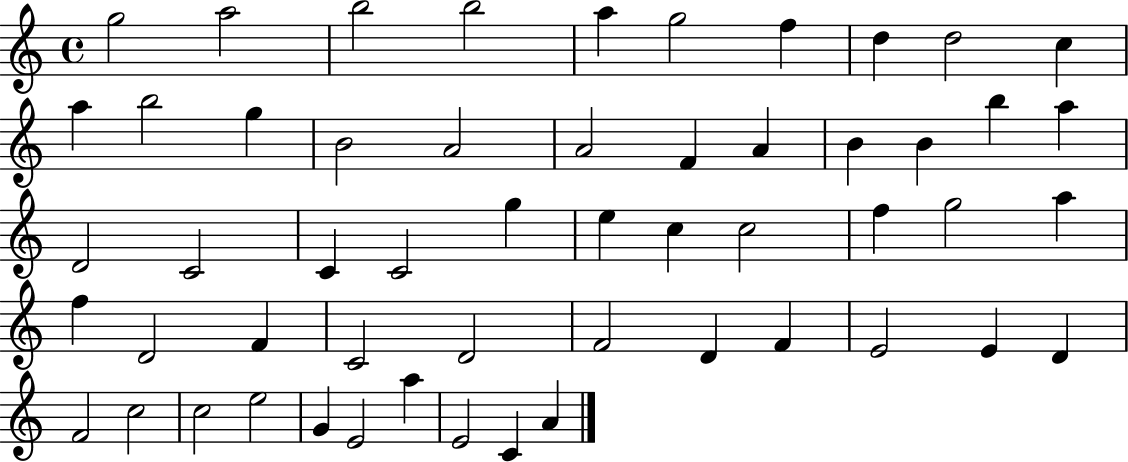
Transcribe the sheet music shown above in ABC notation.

X:1
T:
M:C
L:1/8
K:C
g4 a4 | b4 b4 | a2 g4 f2 | d2 d4 c2 |
a2 b4 g2 | B4 A4 | A4 F2 A2 | B2 B2 b2 a2 |
D4 C4 | C2 C4 g2 | e2 c2 c4 | f2 g4 a2 |
f2 D4 F2 | C4 D4 | F4 D2 F2 | E4 E2 D2 |
F4 c4 | c4 e4 | G2 E4 a2 | E4 C2 A2 |]